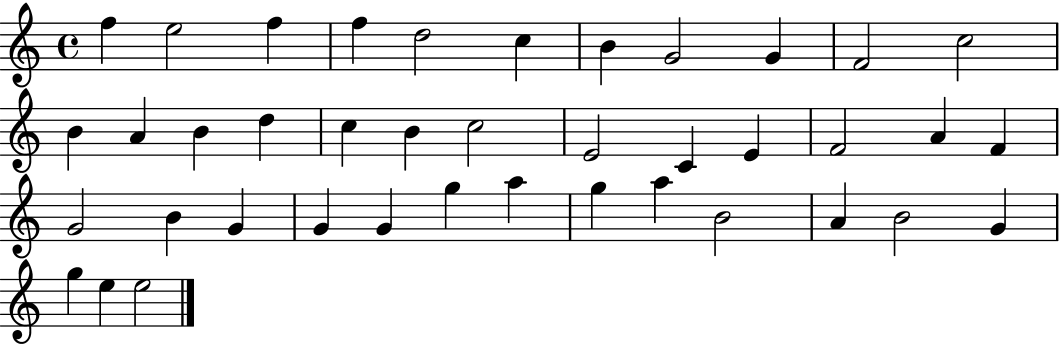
X:1
T:
M:C
L:1/8
K:C
f2 e4 f2 | f2 d4 c2 | B2 G4 G2 | F4 c4 |
B2 A2 B2 d2 | c2 B2 c4 | E4 C2 E2 | F4 A2 F2 |
G4 B2 G2 | G2 G2 g2 a2 | g2 a2 B4 | A2 B4 G2 |
g2 e2 e4 |]